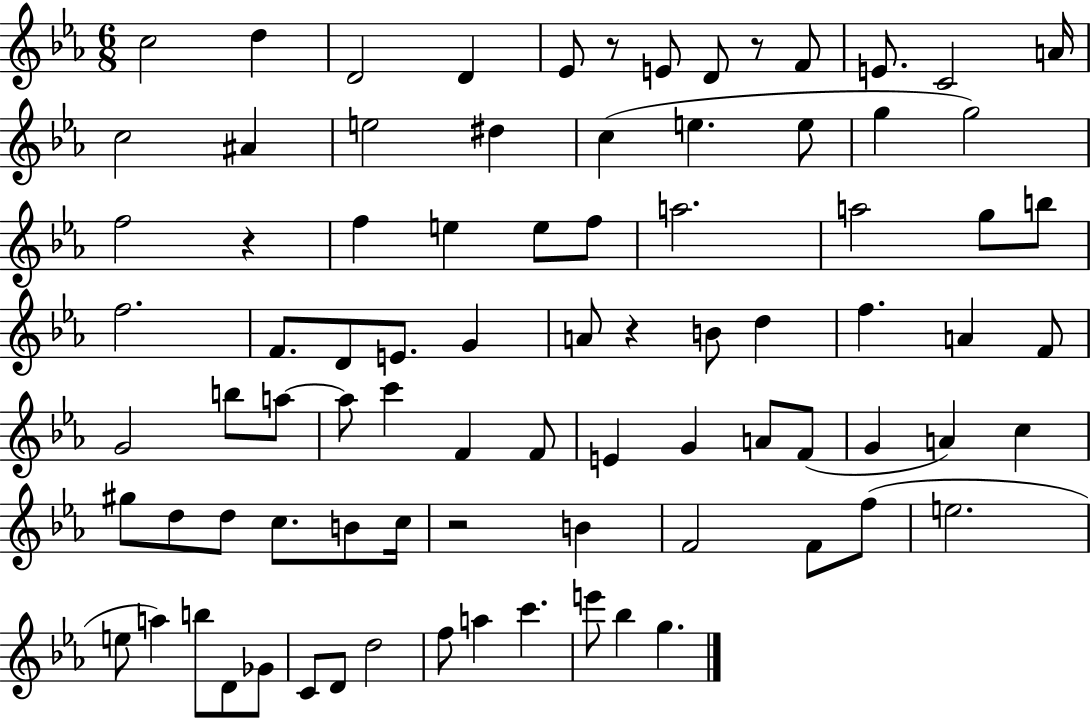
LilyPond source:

{
  \clef treble
  \numericTimeSignature
  \time 6/8
  \key ees \major
  c''2 d''4 | d'2 d'4 | ees'8 r8 e'8 d'8 r8 f'8 | e'8. c'2 a'16 | \break c''2 ais'4 | e''2 dis''4 | c''4( e''4. e''8 | g''4 g''2) | \break f''2 r4 | f''4 e''4 e''8 f''8 | a''2. | a''2 g''8 b''8 | \break f''2. | f'8. d'8 e'8. g'4 | a'8 r4 b'8 d''4 | f''4. a'4 f'8 | \break g'2 b''8 a''8~ | a''8 c'''4 f'4 f'8 | e'4 g'4 a'8 f'8( | g'4 a'4) c''4 | \break gis''8 d''8 d''8 c''8. b'8 c''16 | r2 b'4 | f'2 f'8 f''8( | e''2. | \break e''8 a''4) b''8 d'8 ges'8 | c'8 d'8 d''2 | f''8 a''4 c'''4. | e'''8 bes''4 g''4. | \break \bar "|."
}